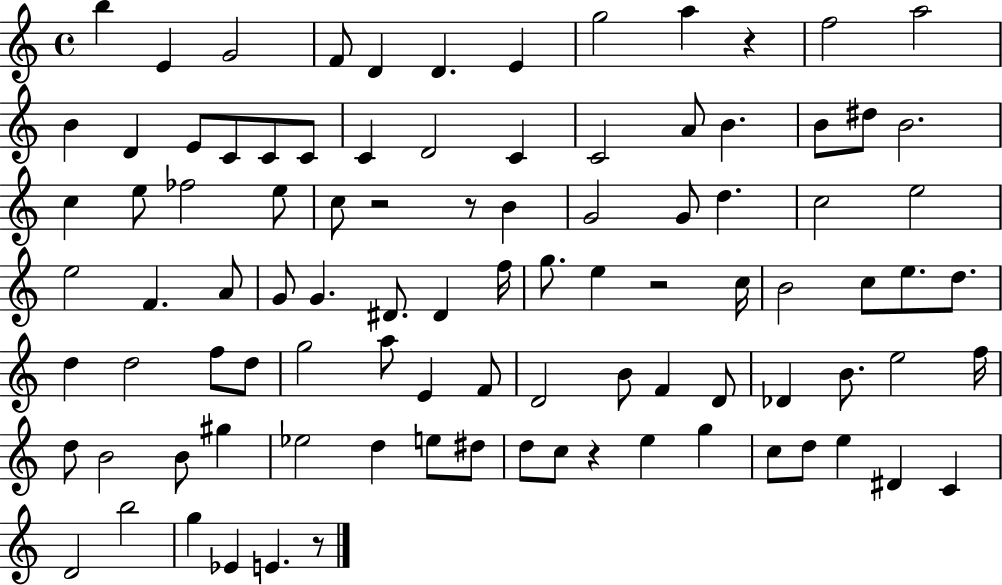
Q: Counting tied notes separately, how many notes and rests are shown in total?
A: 96